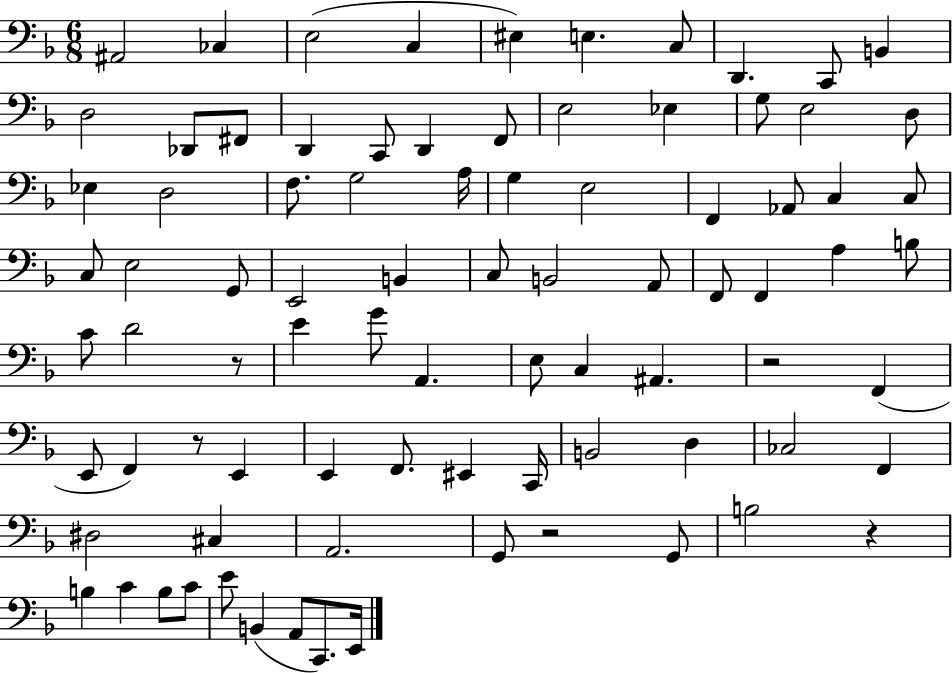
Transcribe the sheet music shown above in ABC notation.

X:1
T:
M:6/8
L:1/8
K:F clef=bass
^A,,4 _C,2 | (E,4 C,2 | ^E,2) =E,3 C, | D,,3 C,, =B,,2 |
D,4 _D,, ^F,, | D,,2 C,, D,,2 F,, | E,4 _E,2 | G, E,4 D, |
_E,2 D,4 | F,3/2 G,4 A,/2 | G,2 E,4 | F,,2 _A,, C,2 C, |
C, E,4 G,, | E,,4 =B,,2 | C, =B,,4 A,, | F,, F,,2 A,2 =B, |
C D4 z | E2 G A,,3 | E, C,2 ^A,,3 | z4 (F,,2 |
E,, F,,2) z E,,2 | E,,2 F,,3/2 ^E,,2 C,,/2 | =B,,4 D,2 | _C,4 F,,2 |
^D,4 ^C,2 | A,,6 | G,, z4 G,, | =B,4 z2 |
=B,2 C2 =B, C | E (=B,,2 A,, C,,3/2) E,,/2 |]